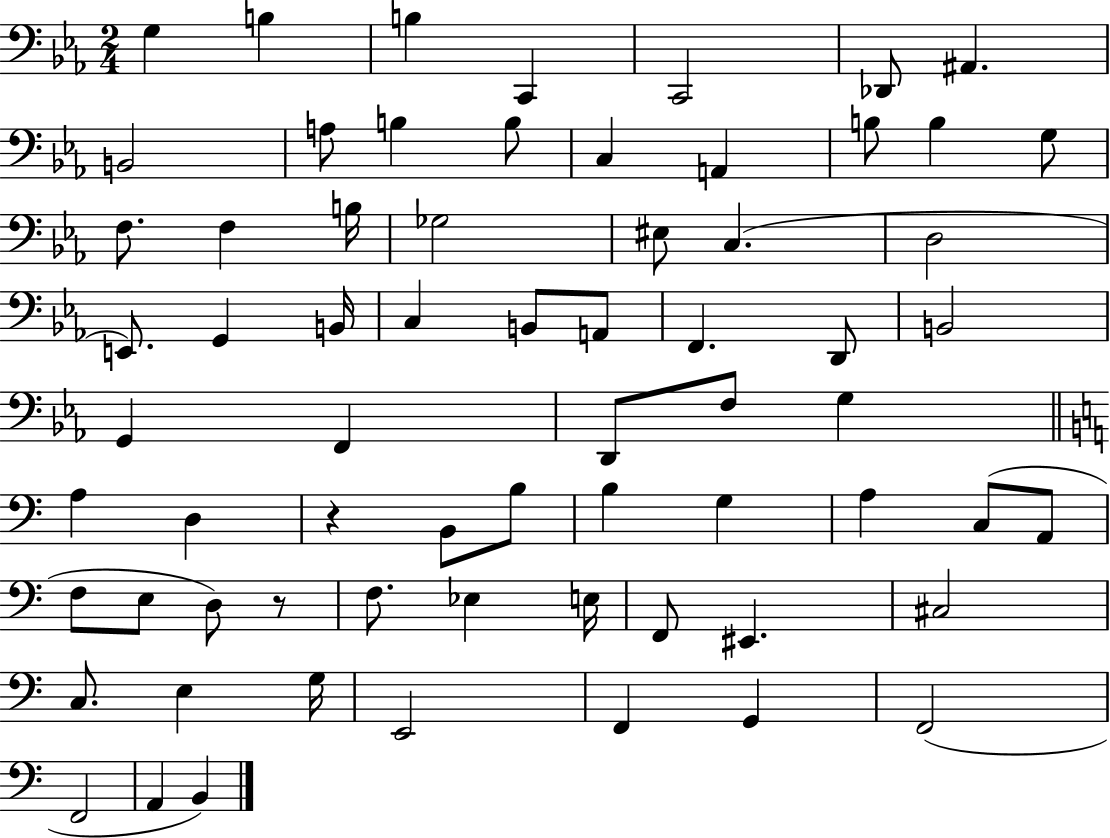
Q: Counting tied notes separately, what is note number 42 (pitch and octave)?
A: B3